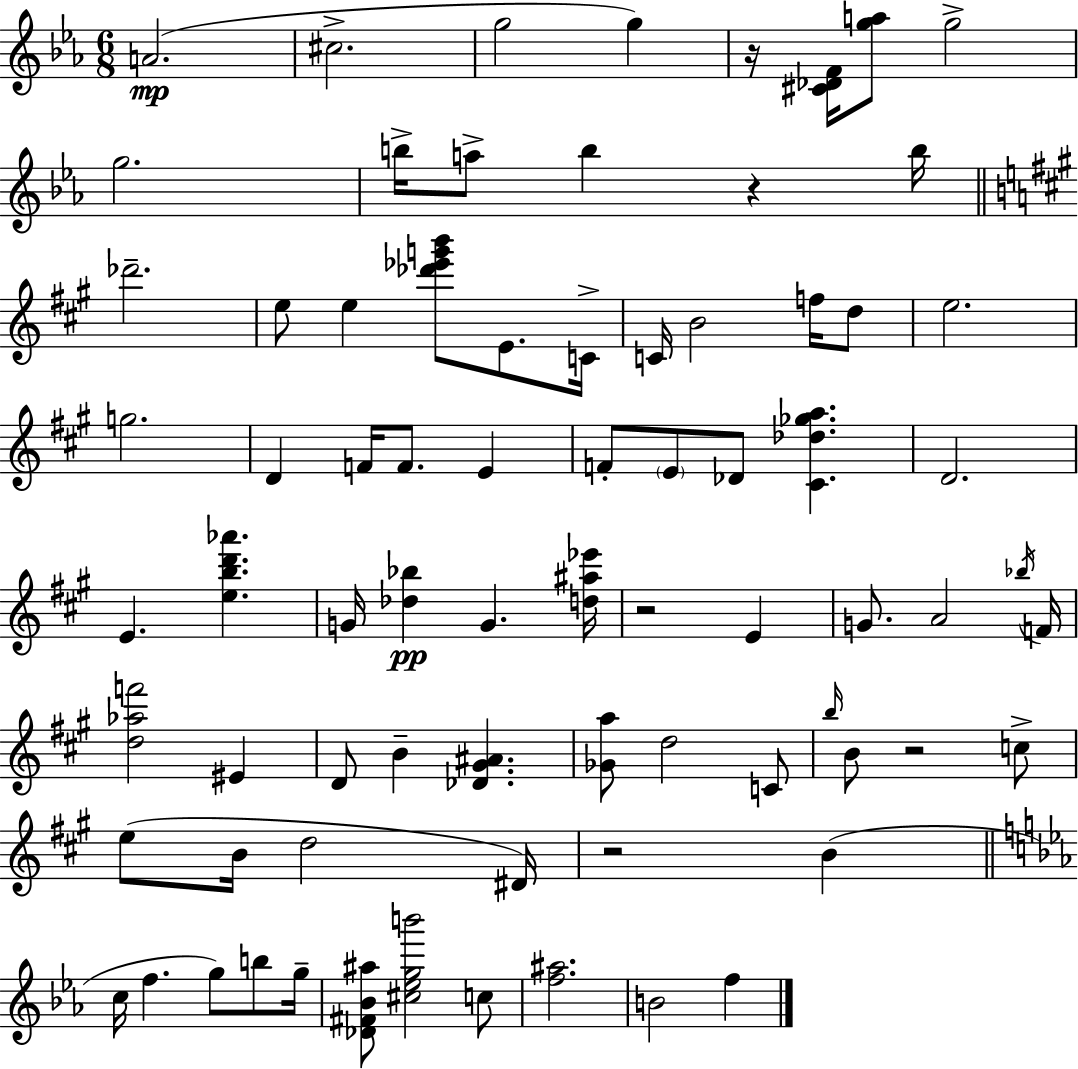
X:1
T:
M:6/8
L:1/8
K:Eb
(!mp!=A6 | !accent!^c6 | g4 g2) | z/2 [^C_DF]/2 [g=a] !accent!g4 |
g6 | !accent!=b/2 !accent!=a =b2 z2 =b/2 ||
K:A
!tenuto!_d'6 | e e2 [_d'_e'=g'b'] =E3/2 !accent!=C/2 | =C/2 B4 =f/2 d | e6 |
=g6 | D2 =F/2 =F3/2 E2 | .=F E _D [C_d_ga]3 | D6 |
E3 [ebd'_a']3 | =G/2 !pp![_d_b]2 =G3 [=d^a_e']/2 | z4 E2 | =G3/2 A4 {/_b/2} =F/2 |
[d_a=f']4 ^E2 | D !tenuto!B2 [_DG^A]3 | [_Ga] d4 =C | {b/2} B z4 !accent!=c |
(e B/2 d4 ^D/2) | z4 (B2 ||
K:Cm
c/2 f3 g) =b !tenuto!g/2 | [_D^FB^a] [^ceg=b']4 =c | [f^a]6 | =B4 f2 |]